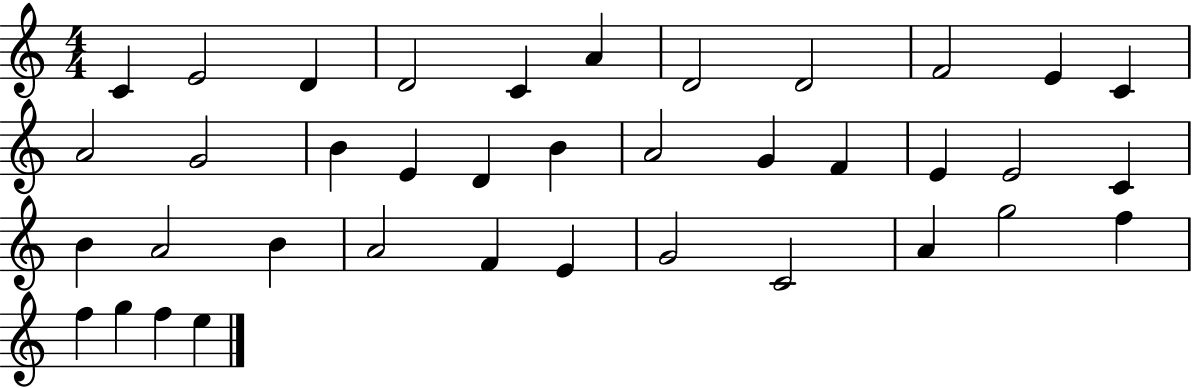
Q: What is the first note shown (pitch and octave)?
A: C4